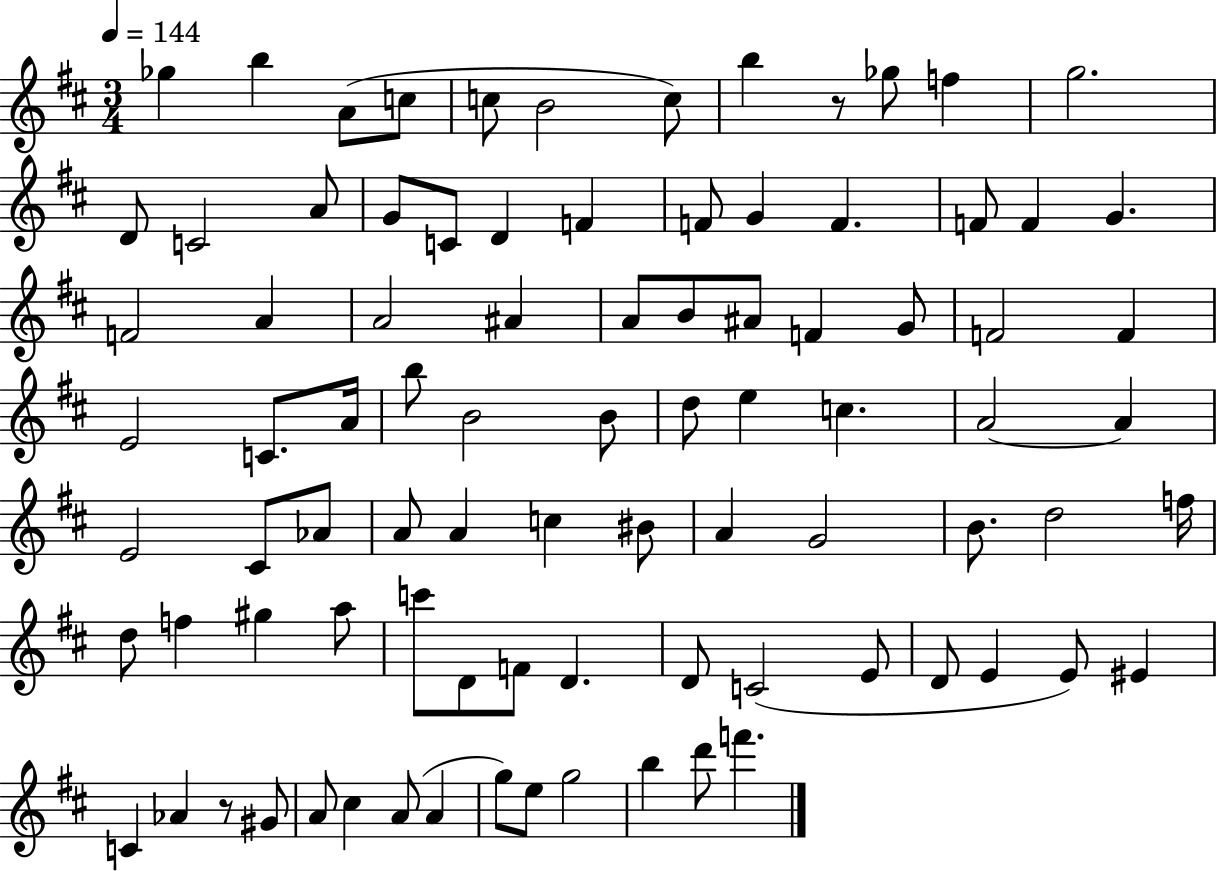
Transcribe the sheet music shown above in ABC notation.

X:1
T:
M:3/4
L:1/8
Q:1/4=144
K:D
_g2 b2 (A =c | =c B4 =c) | b2 z _g =f2 | g6 |
D =C4 A | G =C D2 =F2 | =F G2 =F3 | =F =F2 G3 |
=F4 A2 | A4 ^A2 | A B ^A =F2 G | =F4 =F2 |
E4 =C3/2 A/2 | b B4 B | d e2 =c3 | A4- A2 |
E4 C _A | A A2 =c2 ^B | A2 G4 | B3/2 d4 =f/2 |
d =f2 ^g2 a | =c' D =F D3 | D (=C4 E | D E2 E) ^E2 |
=C2 _A2 z ^G | A c2 (A A2 | g) e g4 | b2 d' =f'3 |]